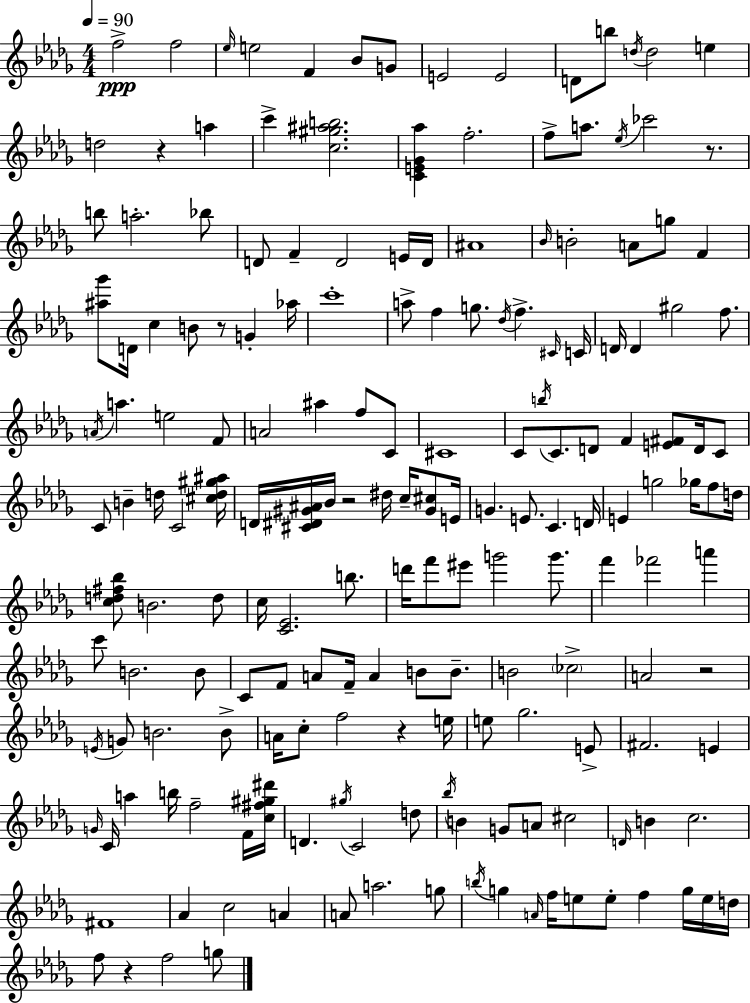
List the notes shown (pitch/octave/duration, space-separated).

F5/h F5/h {Eb5/s} E5/h F4/q Bb4/e G4/e E4/h E4/h D4/e B5/e {D5/s} D5/h E5/q D5/h R/q A5/q C6/q [C5,G#5,A#5,B5]/h. [C4,E4,Gb4,Ab5]/q F5/h. F5/e A5/e. {Eb5/s} Cb6/h R/e. B5/e A5/h. Bb5/e D4/e F4/q D4/h E4/s D4/s A#4/w {Bb4/s} B4/h A4/e G5/e F4/q [A#5,Gb6]/e D4/s C5/q B4/e R/e G4/q Ab5/s C6/w A5/e F5/q G5/e. {Db5/s} F5/q. {C#4/s} C4/s D4/s D4/q G#5/h F5/e. {A4/s} A5/q. E5/h F4/e A4/h A#5/q F5/e C4/e C#4/w C4/e {B5/s} C4/e. D4/e F4/q [E4,F#4]/e D4/s C4/e C4/e B4/q D5/s C4/h [C#5,D5,G#5,A#5]/s D4/s [C#4,D#4,G#4,A#4]/s Bb4/s R/h D#5/s C5/s [G#4,C#5]/e E4/s G4/q. E4/e. C4/q. D4/s E4/q G5/h Gb5/s F5/e D5/s [C5,D5,F#5,Bb5]/e B4/h. D5/e C5/s [C4,Eb4]/h. B5/e. D6/s F6/e E#6/e G6/h G6/e. F6/q Fb6/h A6/q C6/e B4/h. B4/e C4/e F4/e A4/e F4/s A4/q B4/e B4/e. B4/h Cb5/h A4/h R/h {E4/s} G4/e B4/h. B4/e A4/s C5/e F5/h R/q E5/s E5/e Gb5/h. E4/e F#4/h. E4/q {G4/s} C4/s A5/q B5/s F5/h F4/s [C5,F#5,G#5,D#6]/s D4/q. {G#5/s} C4/h D5/e {Bb5/s} B4/q G4/e A4/e C#5/h {D4/s} B4/q C5/h. F#4/w Ab4/q C5/h A4/q A4/e A5/h. G5/e {B5/s} G5/q {A4/s} F5/s E5/e E5/e F5/q G5/s E5/s D5/s F5/e R/q F5/h G5/e